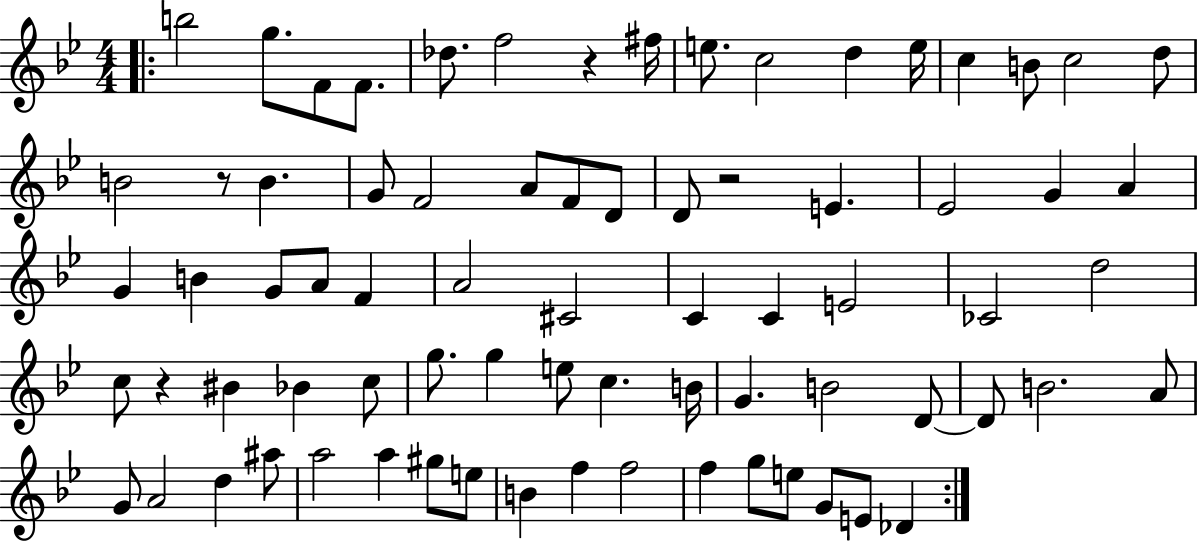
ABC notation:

X:1
T:
M:4/4
L:1/8
K:Bb
|: =b4 g3/2 F F3/2 | _d3/2 f4 z2 ^f/2 | =e3/2 c4 d2 =e/2 | c2 =B c4 d |
=B4 z =B3 | G F4 A F D | D z4 =E3 | E4 G2 A2 |
G2 =B2 G A F2 | A4 ^C4 | C2 C2 =E4 | _C4 d4 |
c z2 ^B2 _B2 c | g3/2 g2 =e c3 =B/2 | G3 =B4 D- | D =B6 A |
G A4 d2 ^a | a4 a2 ^g =e | =B2 f2 f4 | f2 g =e G =E _D2 :|